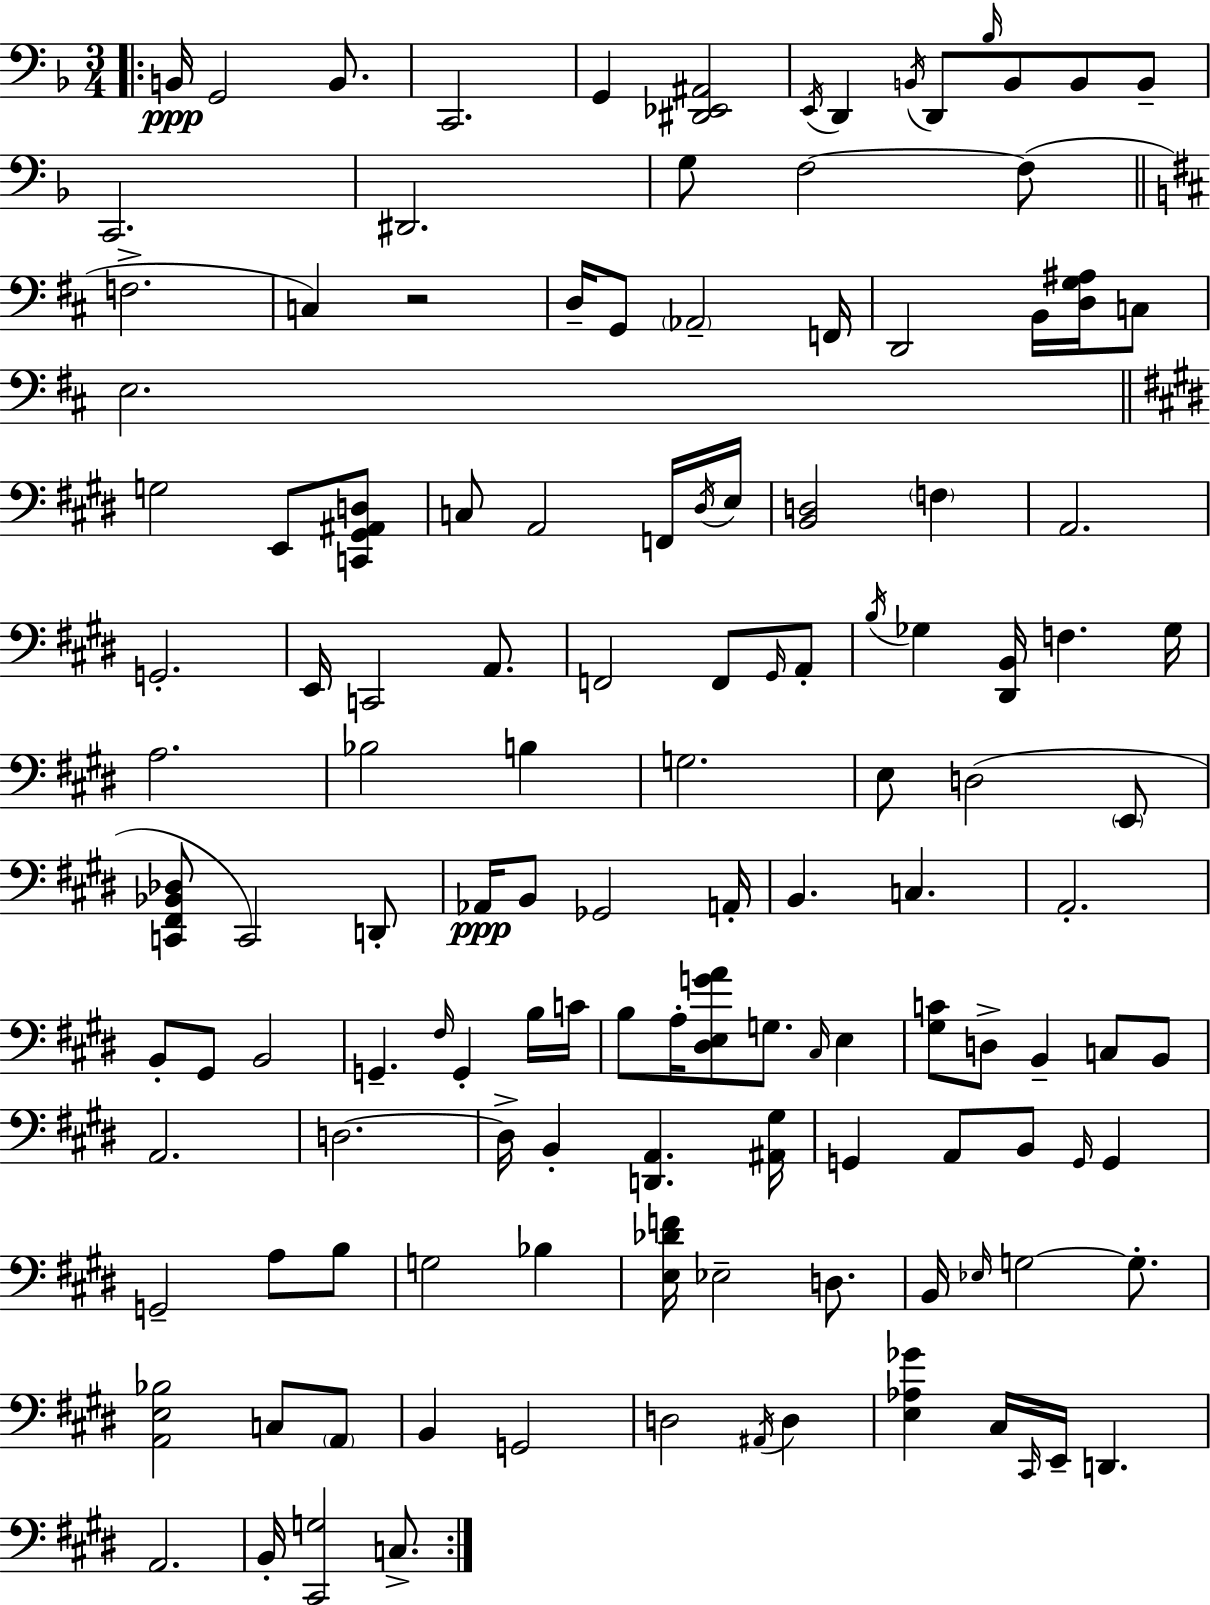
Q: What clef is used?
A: bass